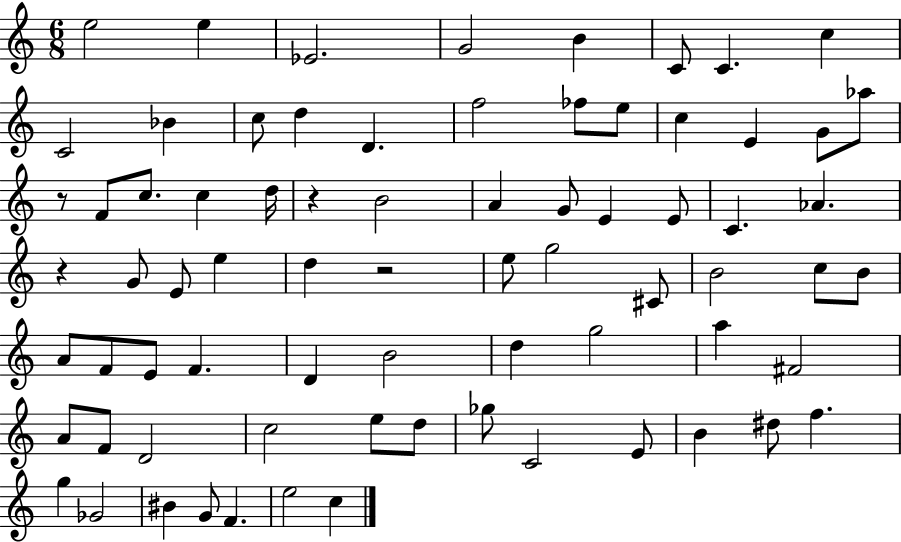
X:1
T:
M:6/8
L:1/8
K:C
e4 e2 | _E6 | G4 B2 | C C3 c2 |
C4 _B2 | c d2 D3 | f4 _f e | c2 E2 G _a |
z F c3/2 c2 d/2 | z2 B4 | A2 G E2 E | C3 _A3 |
z2 G E e2 | d2 z4 | e g4 ^C | B4 c B |
A F E F3 | D2 B4 | d2 g4 | a2 ^F4 |
A F D4 | c4 e d | _g C4 E | B2 ^d f3 |
g2 _G4 | ^B2 G F3 | e4 c2 |]